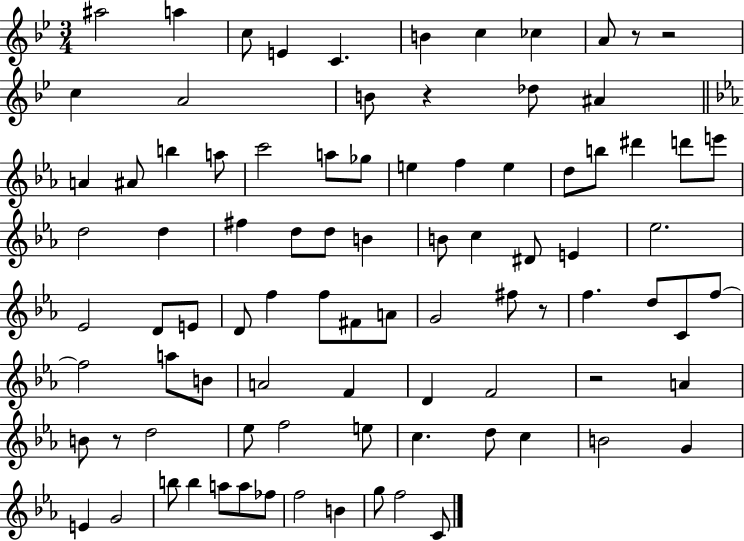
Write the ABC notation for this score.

X:1
T:
M:3/4
L:1/8
K:Bb
^a4 =a2 | c =E2 C3 | =B2 c2 _c2 | A z z4 |
c2 A4 | =B z2 _d ^A2 ||
K:Eb
=A2 ^A =b2 =a | c'4 =a _g | =e2 f2 =e2 | d =b ^d'2 =d' =e' |
d4 d2 | ^f2 d d =B2 | =B c2 ^D =E2 | e6 |
E4 D =E | D f2 f ^F =A | G4 ^f z | f3 d C f- |
f4 =a =B | =A4 F2 | D2 F4 | z4 =A2 |
=B z d4 | e f4 =e | c3 d c2 | =B4 G2 |
=E2 G4 | =b =b2 =a =a _f | f4 =B2 | g f4 C |]